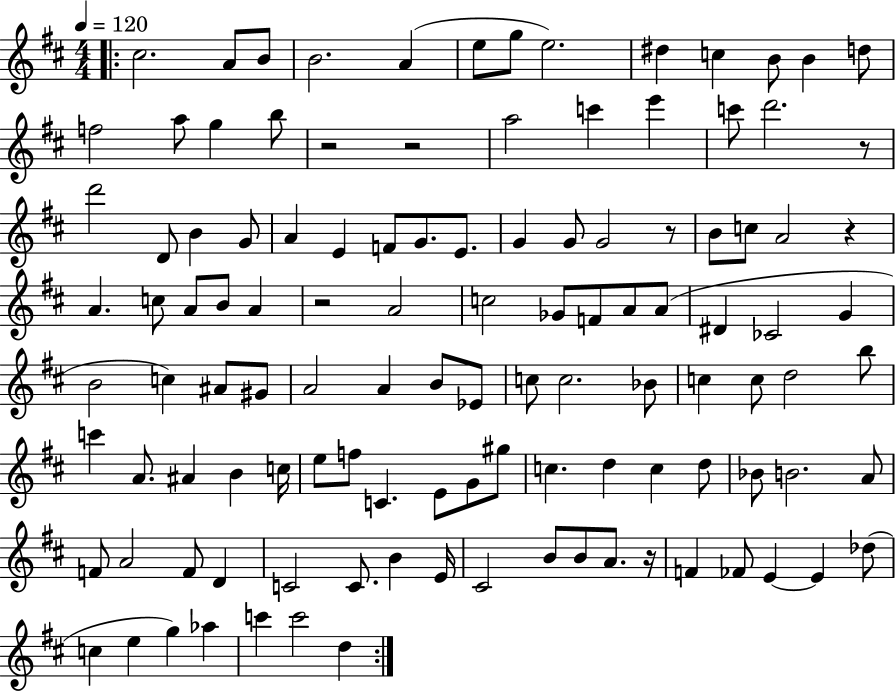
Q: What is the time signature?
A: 4/4